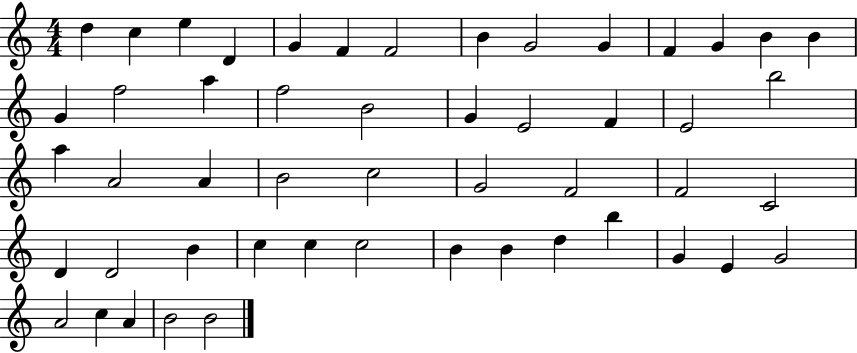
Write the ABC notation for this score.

X:1
T:
M:4/4
L:1/8
K:C
d2 c2 e2 D2 | G2 F2 F4 | B2 G4 G2 | F2 G2 B2 B2 |
G2 f4 a2 | f4 B4 | G2 E4 F2 | E4 b4 |
a2 A4 A2 | B4 c4 | G4 F4 | F4 C4 |
D2 D4 B2 | c2 c2 c4 | B2 B2 d2 b2 | G2 E2 G4 |
A4 c2 A2 | B4 B4 |]